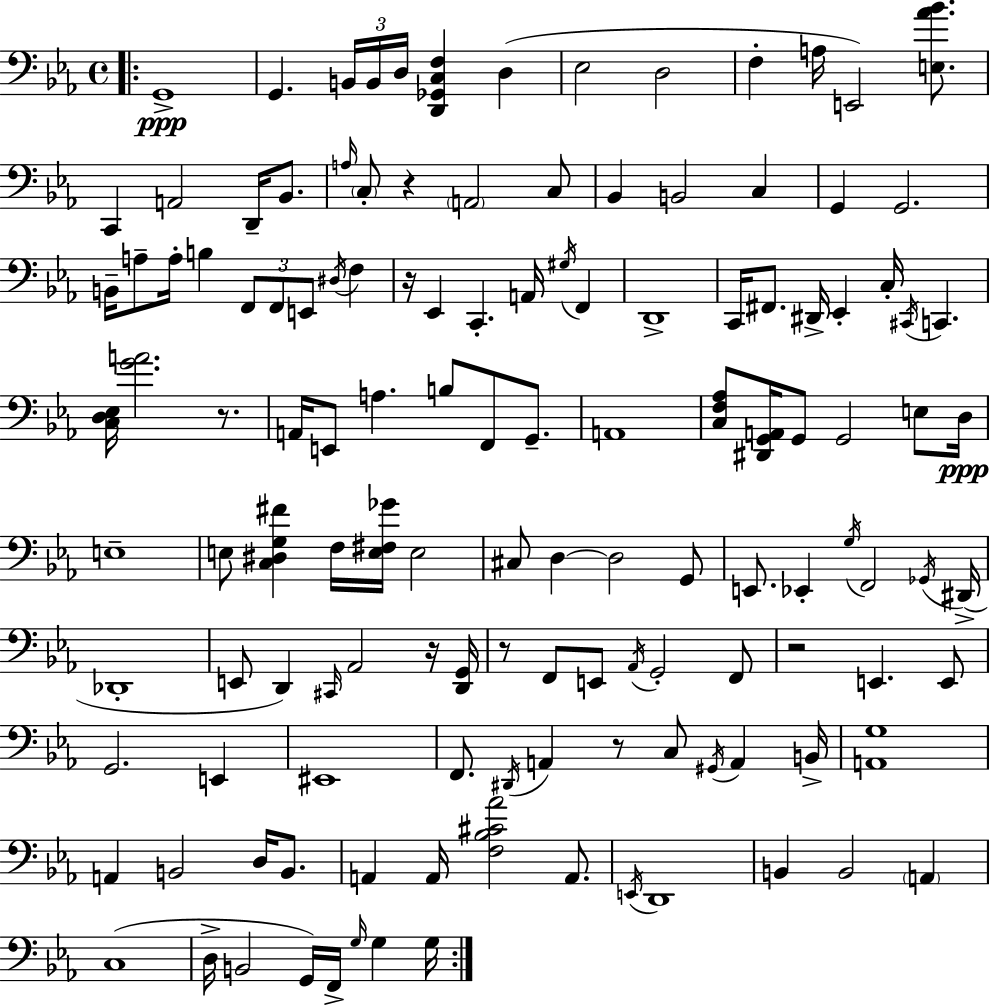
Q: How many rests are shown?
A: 7